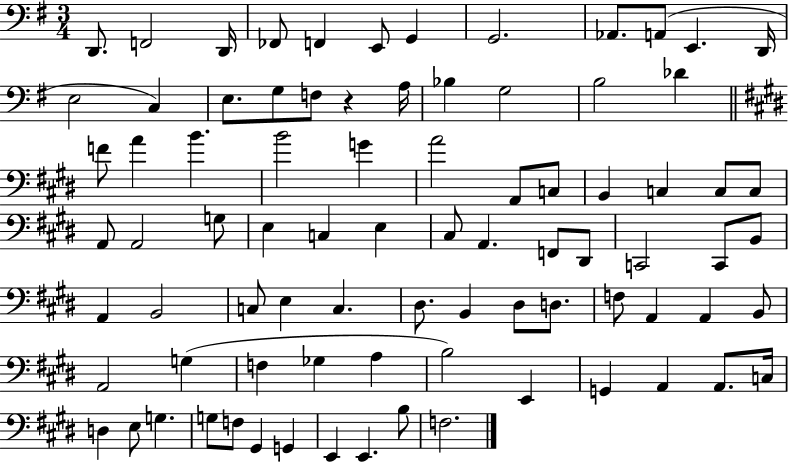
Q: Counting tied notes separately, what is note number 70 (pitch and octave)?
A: A2